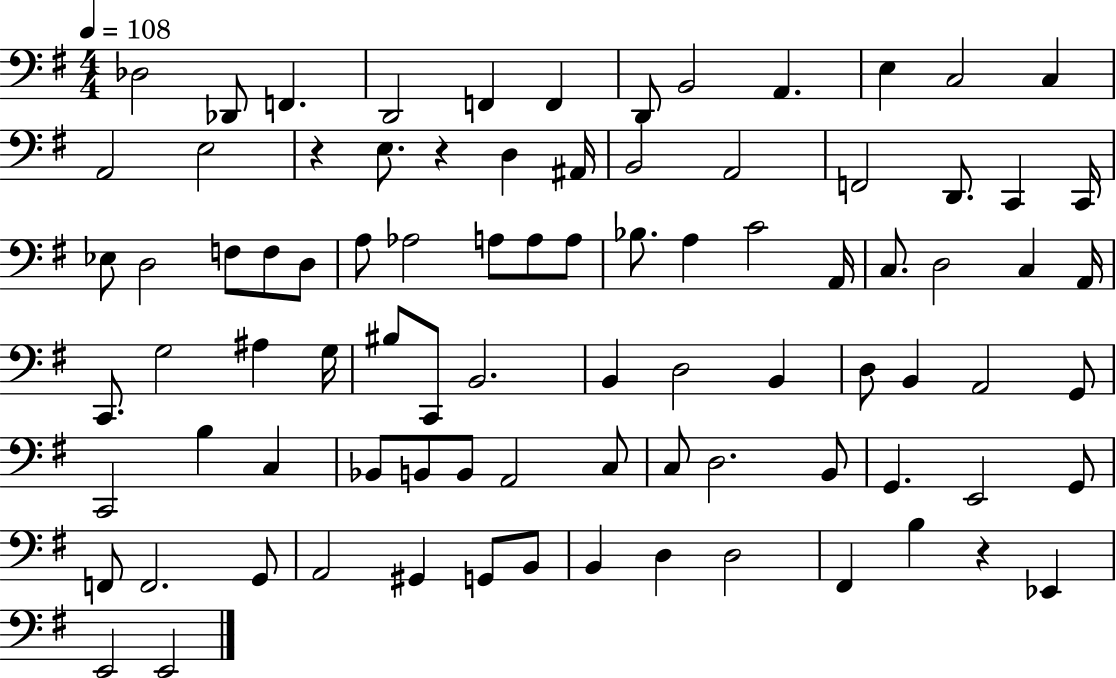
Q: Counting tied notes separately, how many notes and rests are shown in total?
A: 87